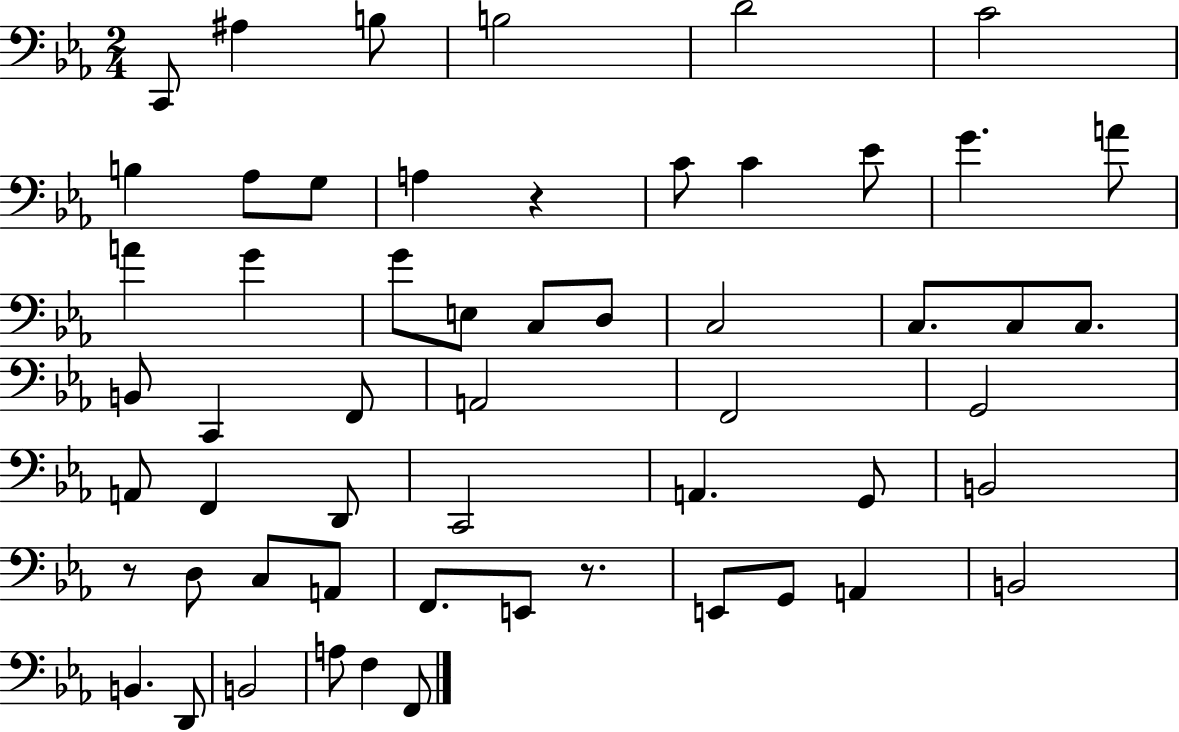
C2/e A#3/q B3/e B3/h D4/h C4/h B3/q Ab3/e G3/e A3/q R/q C4/e C4/q Eb4/e G4/q. A4/e A4/q G4/q G4/e E3/e C3/e D3/e C3/h C3/e. C3/e C3/e. B2/e C2/q F2/e A2/h F2/h G2/h A2/e F2/q D2/e C2/h A2/q. G2/e B2/h R/e D3/e C3/e A2/e F2/e. E2/e R/e. E2/e G2/e A2/q B2/h B2/q. D2/e B2/h A3/e F3/q F2/e